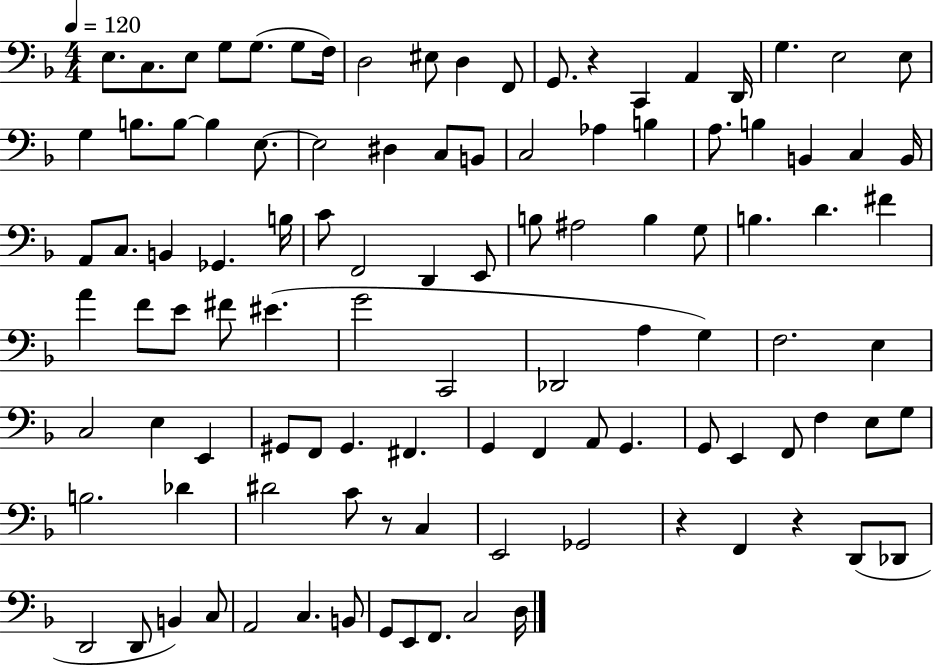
E3/e. C3/e. E3/e G3/e G3/e. G3/e F3/s D3/h E#3/e D3/q F2/e G2/e. R/q C2/q A2/q D2/s G3/q. E3/h E3/e G3/q B3/e. B3/e B3/q E3/e. E3/h D#3/q C3/e B2/e C3/h Ab3/q B3/q A3/e. B3/q B2/q C3/q B2/s A2/e C3/e. B2/q Gb2/q. B3/s C4/e F2/h D2/q E2/e B3/e A#3/h B3/q G3/e B3/q. D4/q. F#4/q A4/q F4/e E4/e F#4/e E#4/q. G4/h C2/h Db2/h A3/q G3/q F3/h. E3/q C3/h E3/q E2/q G#2/e F2/e G#2/q. F#2/q. G2/q F2/q A2/e G2/q. G2/e E2/q F2/e F3/q E3/e G3/e B3/h. Db4/q D#4/h C4/e R/e C3/q E2/h Gb2/h R/q F2/q R/q D2/e Db2/e D2/h D2/e B2/q C3/e A2/h C3/q. B2/e G2/e E2/e F2/e. C3/h D3/s